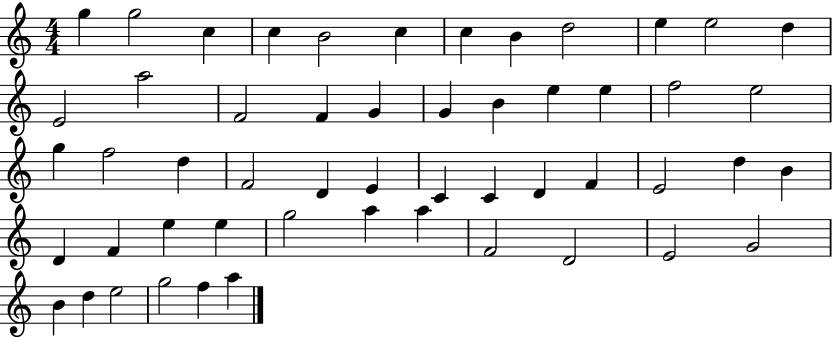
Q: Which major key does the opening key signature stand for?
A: C major